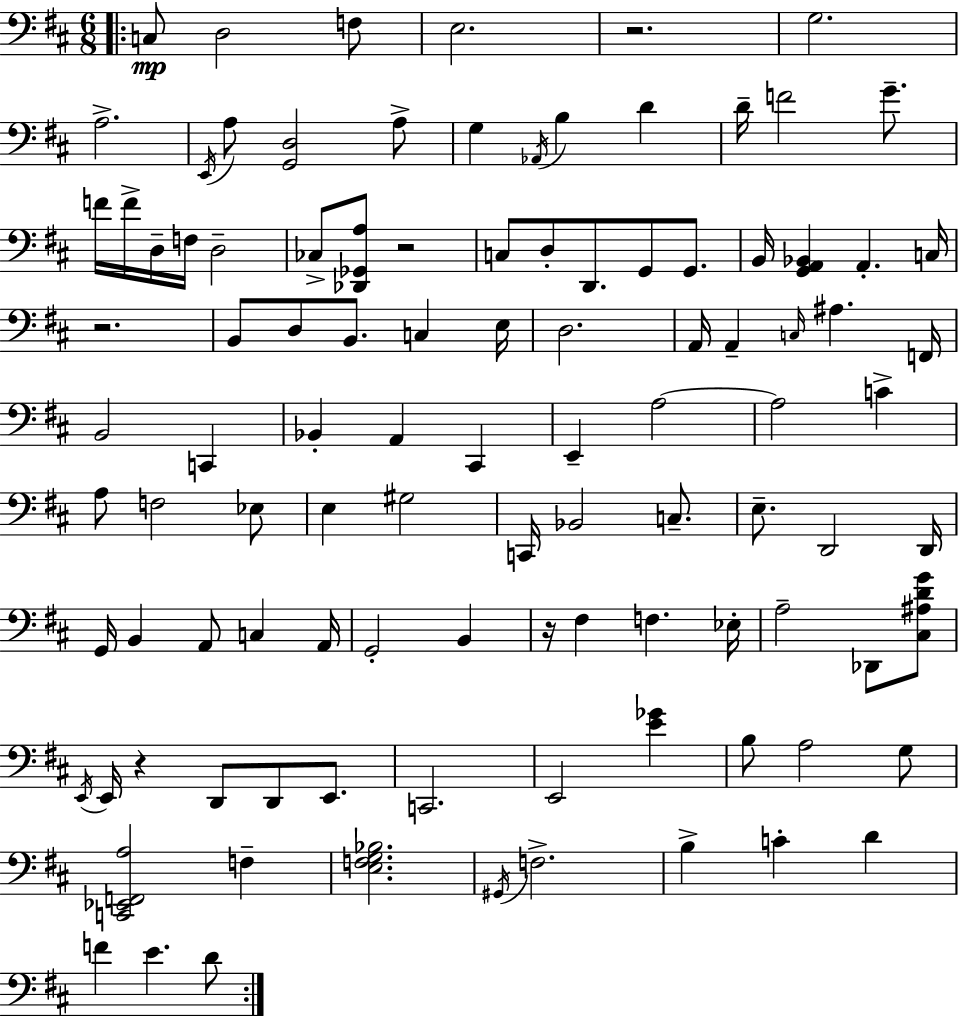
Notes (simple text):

C3/e D3/h F3/e E3/h. R/h. G3/h. A3/h. {E2/s} A3/e [G2,D3]/h A3/e G3/q {Ab2/s} B3/q D4/q D4/s F4/h G4/e. F4/s F4/s D3/s F3/s D3/h Cb3/e [Db2,Gb2,A3]/e R/h C3/e D3/e D2/e. G2/e G2/e. B2/s [G2,A2,Bb2]/q A2/q. C3/s R/h. B2/e D3/e B2/e. C3/q E3/s D3/h. A2/s A2/q {C3/s} A#3/q. F2/s B2/h C2/q Bb2/q A2/q C#2/q E2/q A3/h A3/h C4/q A3/e F3/h Eb3/e E3/q G#3/h C2/s Bb2/h C3/e. E3/e. D2/h D2/s G2/s B2/q A2/e C3/q A2/s G2/h B2/q R/s F#3/q F3/q. Eb3/s A3/h Db2/e [C#3,A#3,D4,G4]/e {E2/s} E2/s R/q D2/e D2/e E2/e. C2/h. E2/h [E4,Gb4]/q B3/e A3/h G3/e [C2,Eb2,F2,A3]/h F3/q [E3,F3,G3,Bb3]/h. {G#2/s} F3/h. B3/q C4/q D4/q F4/q E4/q. D4/e